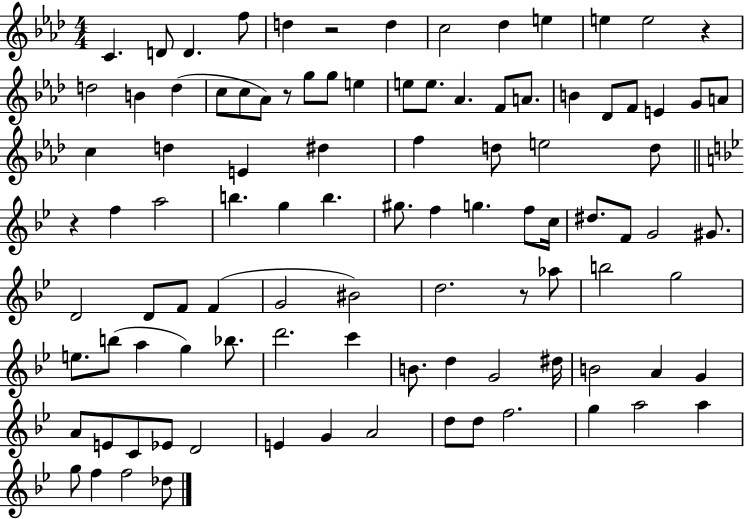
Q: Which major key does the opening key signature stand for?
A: Ab major